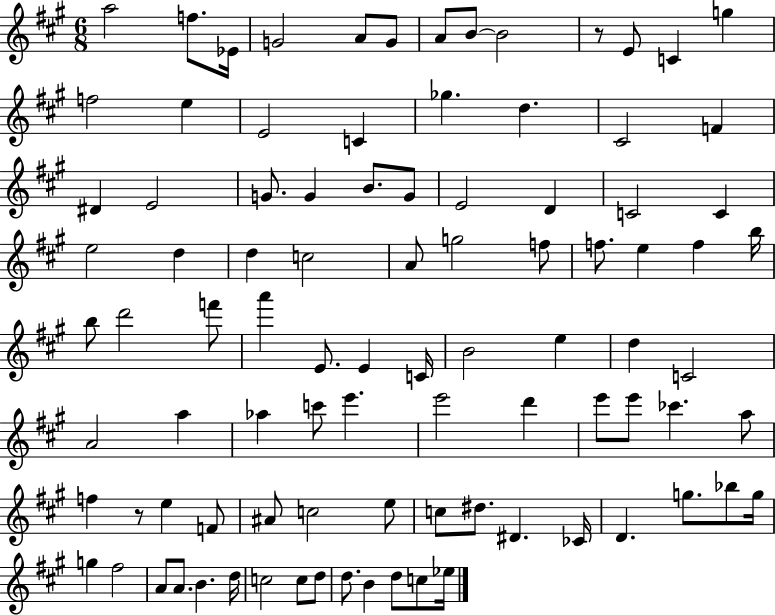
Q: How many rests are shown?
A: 2